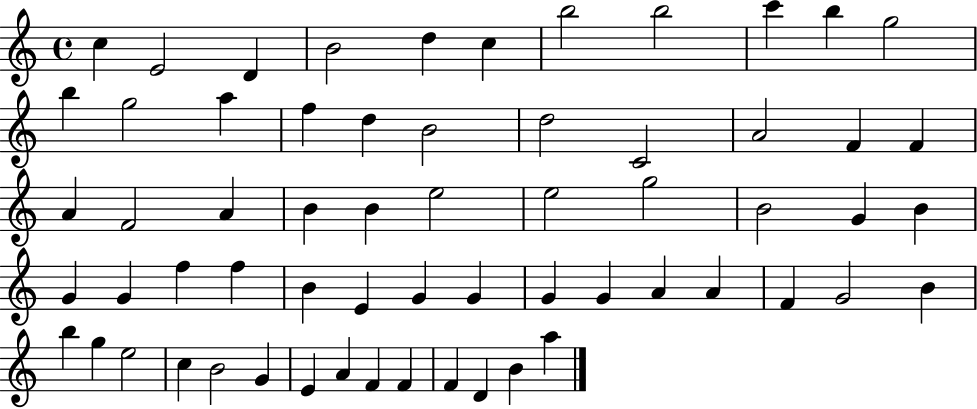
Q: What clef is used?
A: treble